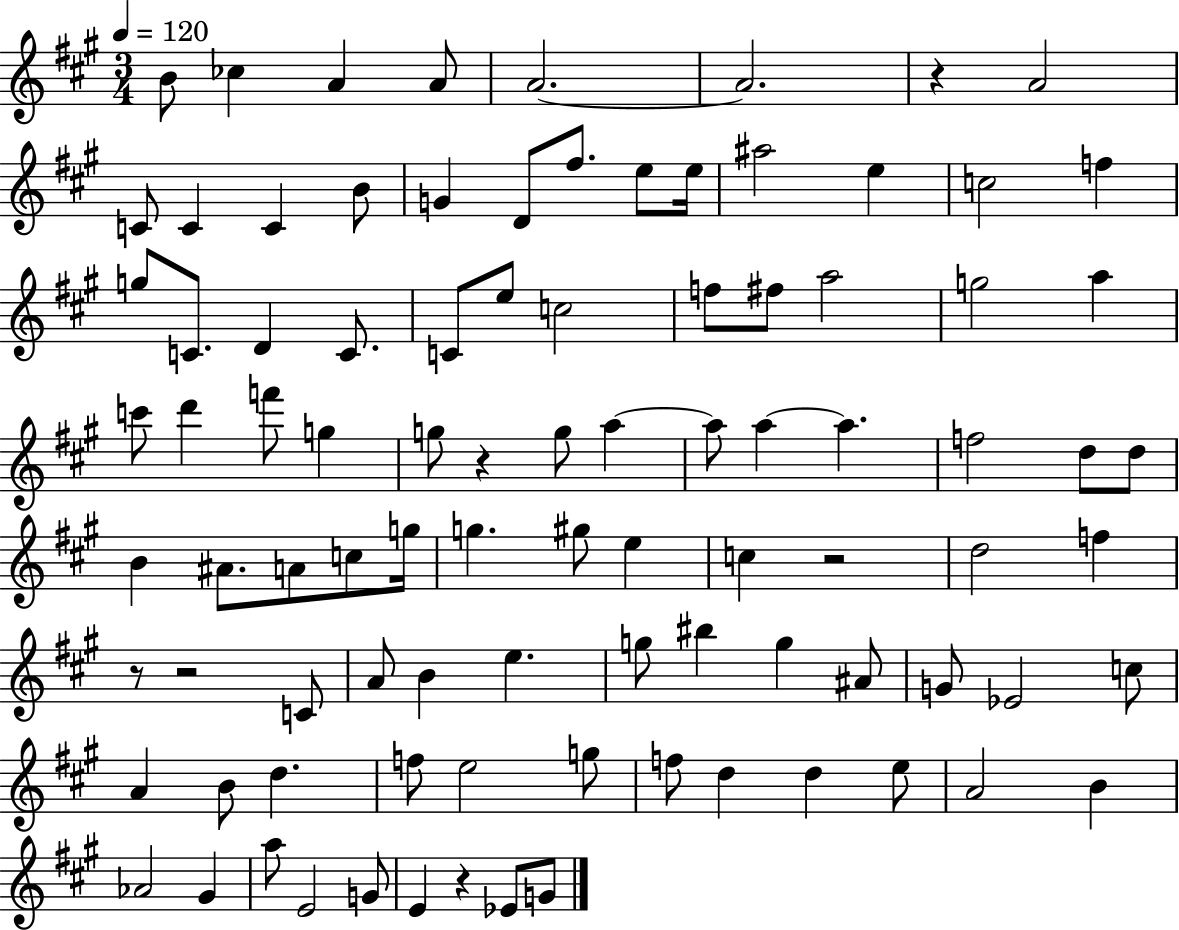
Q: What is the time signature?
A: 3/4